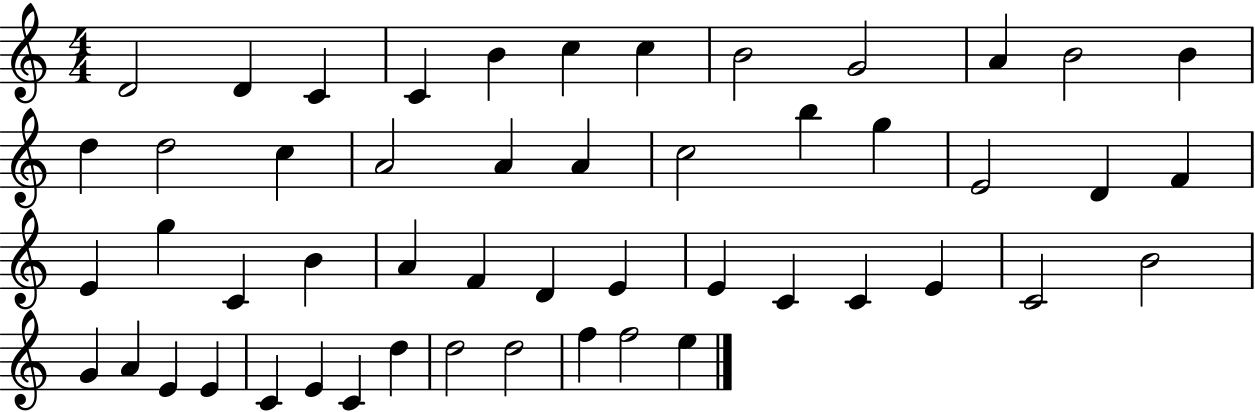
X:1
T:
M:4/4
L:1/8
K:C
D4 D2 C2 | C2 B2 c2 c2 | B4 G4 | A2 B4 B2 |
d2 d4 c2 | A4 A2 A2 | c4 b2 g2 | E4 D2 F2 |
E2 g2 C2 B2 | A2 F2 D2 E2 | E2 C2 C2 E2 | C4 B4 |
G2 A2 E2 E2 | C2 E2 C2 d2 | d4 d4 | f2 f4 e2 |]